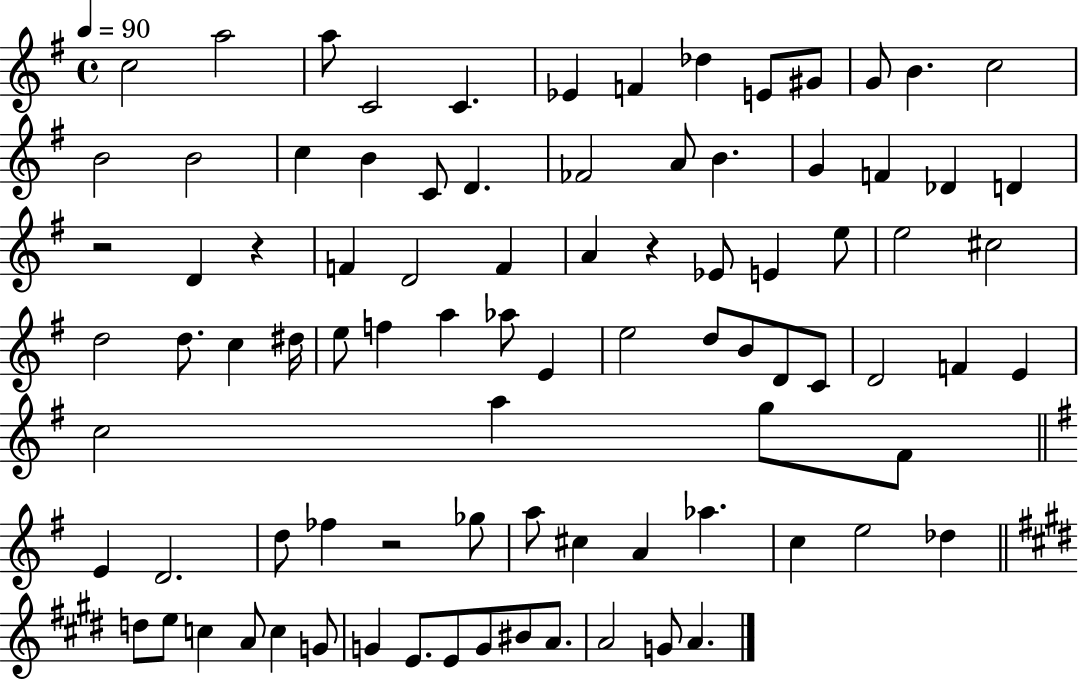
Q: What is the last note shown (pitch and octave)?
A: A4